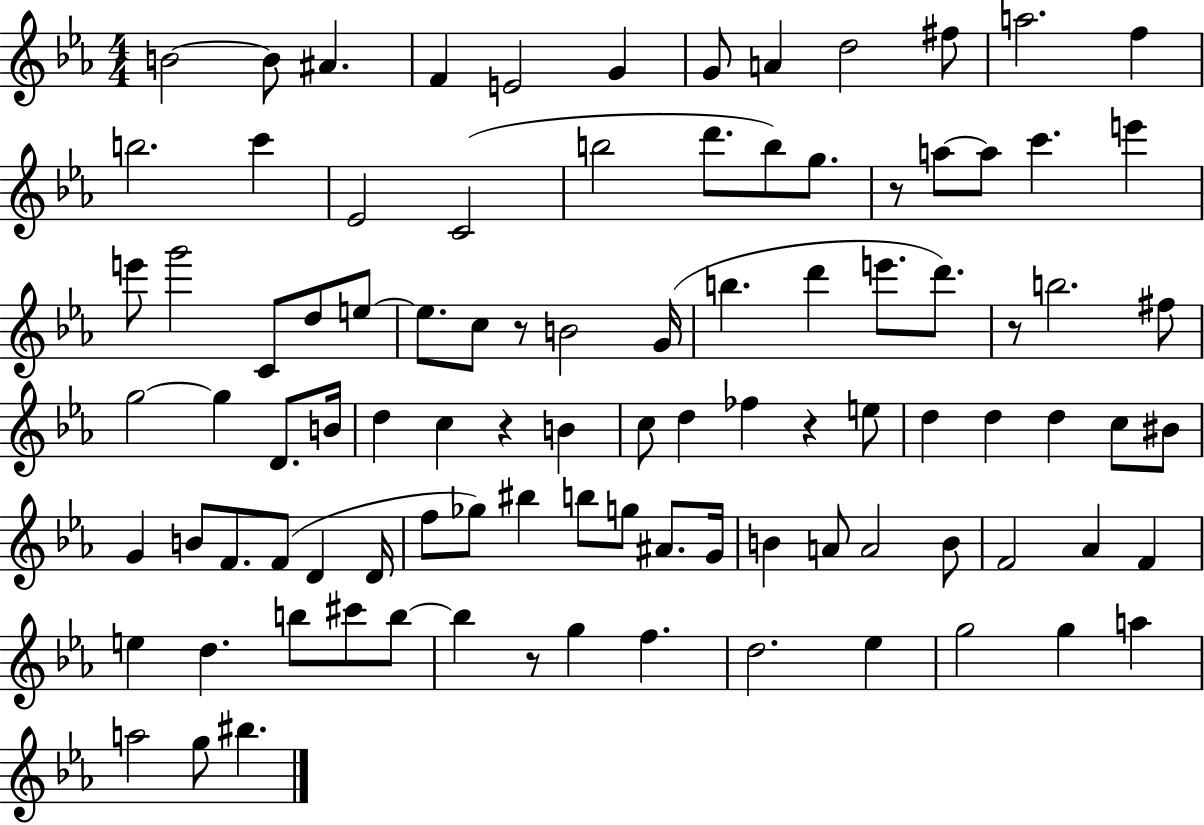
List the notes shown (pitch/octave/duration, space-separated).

B4/h B4/e A#4/q. F4/q E4/h G4/q G4/e A4/q D5/h F#5/e A5/h. F5/q B5/h. C6/q Eb4/h C4/h B5/h D6/e. B5/e G5/e. R/e A5/e A5/e C6/q. E6/q E6/e G6/h C4/e D5/e E5/e E5/e. C5/e R/e B4/h G4/s B5/q. D6/q E6/e. D6/e. R/e B5/h. F#5/e G5/h G5/q D4/e. B4/s D5/q C5/q R/q B4/q C5/e D5/q Fb5/q R/q E5/e D5/q D5/q D5/q C5/e B#4/e G4/q B4/e F4/e. F4/e D4/q D4/s F5/e Gb5/e B#5/q B5/e G5/e A#4/e. G4/s B4/q A4/e A4/h B4/e F4/h Ab4/q F4/q E5/q D5/q. B5/e C#6/e B5/e B5/q R/e G5/q F5/q. D5/h. Eb5/q G5/h G5/q A5/q A5/h G5/e B#5/q.